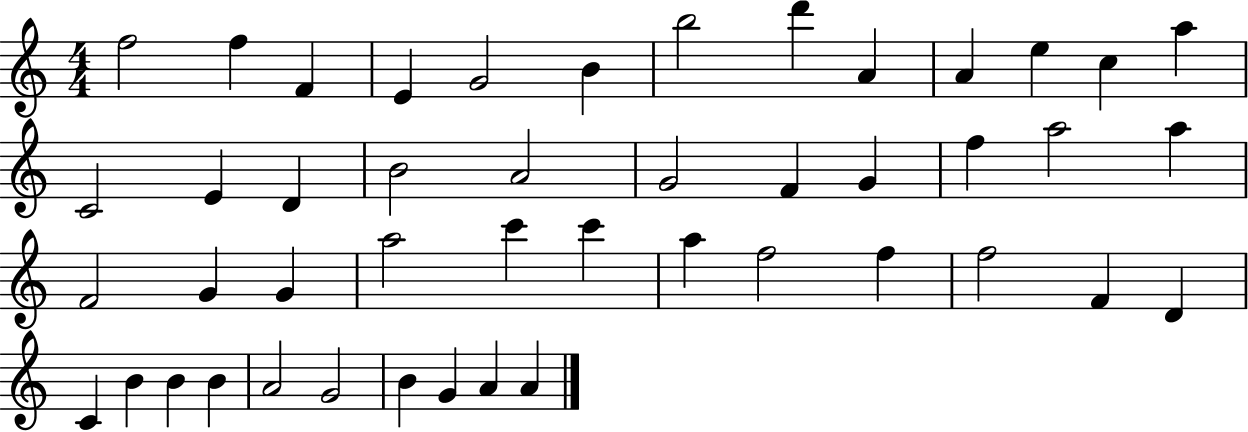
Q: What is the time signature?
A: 4/4